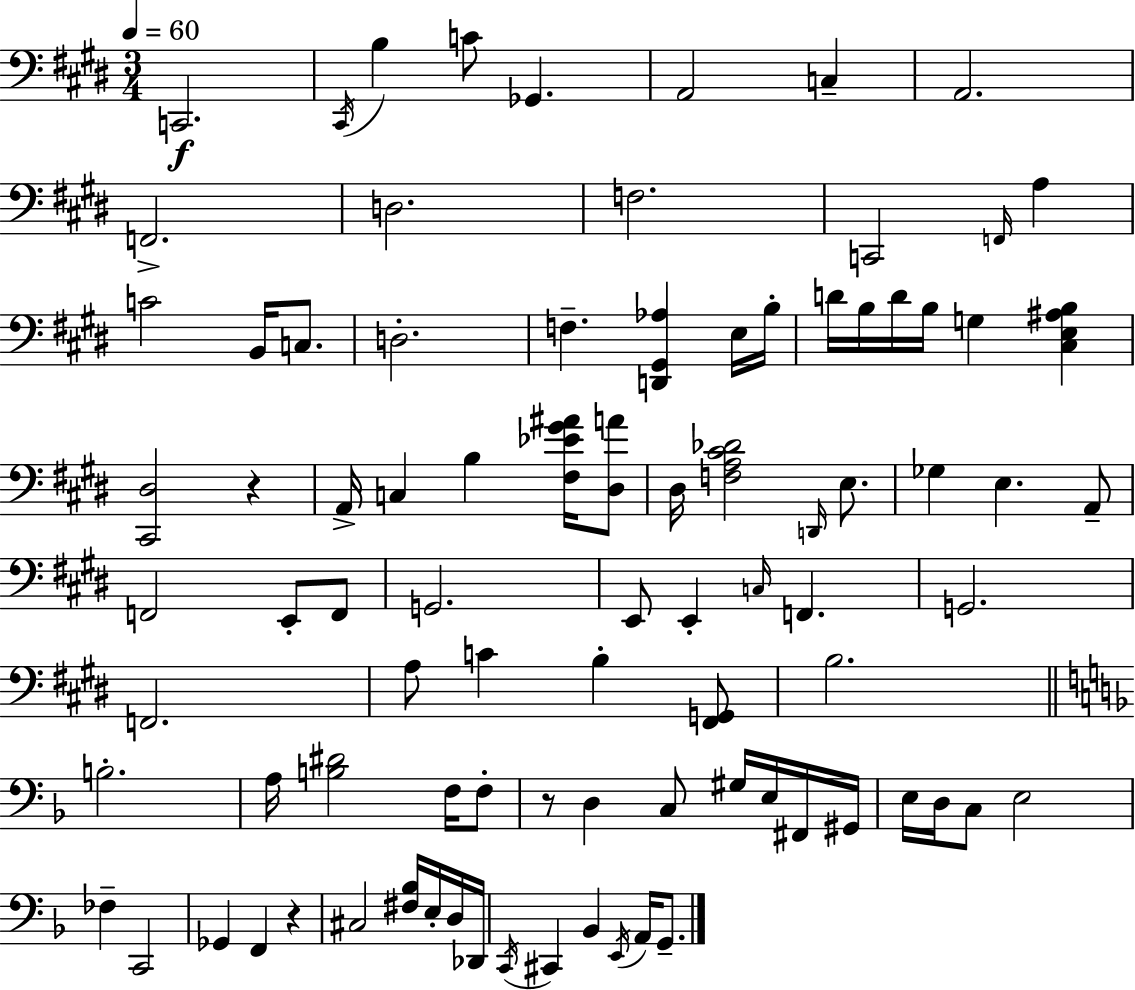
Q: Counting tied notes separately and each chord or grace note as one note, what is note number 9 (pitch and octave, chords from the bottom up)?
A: F2